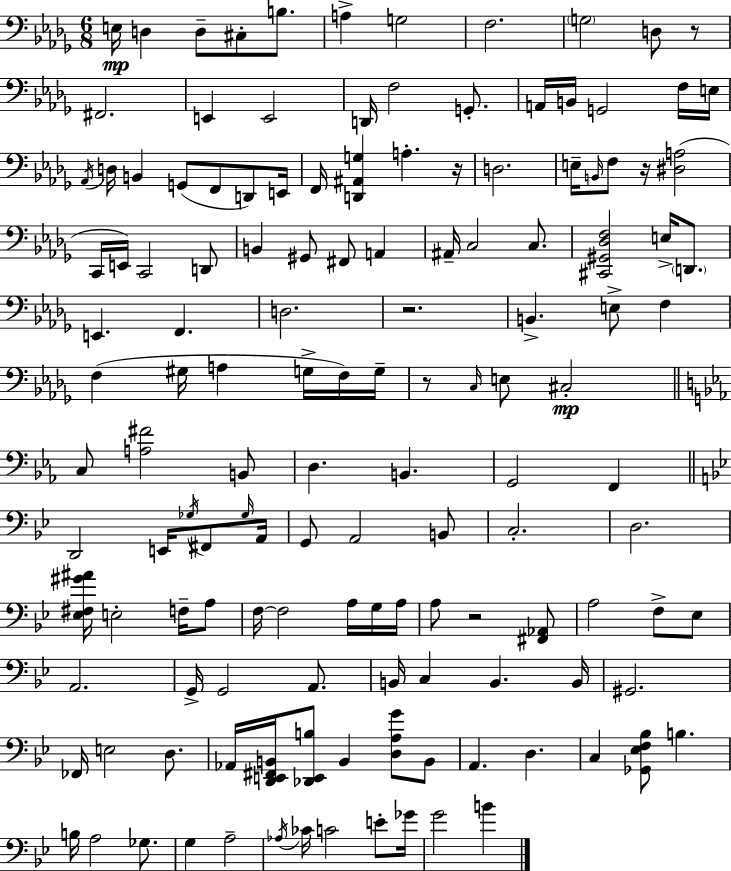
E3/s D3/q D3/e C#3/e B3/e. A3/q G3/h F3/h. G3/h D3/e R/e F#2/h. E2/q E2/h D2/s F3/h G2/e. A2/s B2/s G2/h F3/s E3/s {Ab2/s} D3/s B2/q G2/e F2/e D2/e E2/s F2/s [D2,A#2,G3]/q A3/q. R/s D3/h. E3/s {B2/s} F3/e R/s [D#3,A3]/h C2/s E2/s C2/h D2/e B2/q G#2/e F#2/e A2/q A#2/s C3/h C3/e. [C#2,G#2,Db3,F3]/h E3/s D2/e. E2/q. F2/q. D3/h. R/h. B2/q. E3/e F3/q F3/q G#3/s A3/q G3/s F3/s G3/s R/e {C3/s} E3/e C#3/h C3/e [A3,F#4]/h B2/e D3/q. B2/q. G2/h F2/q D2/h E2/s {Gb3/s} F#2/e {Gb3/s} A2/s G2/e A2/h B2/e C3/h. D3/h. [Eb3,F#3,G#4,A#4]/s E3/h F3/s A3/e F3/s F3/h A3/s G3/s A3/s A3/e R/h [F#2,Ab2]/e A3/h F3/e Eb3/e A2/h. G2/s G2/h A2/e. B2/s C3/q B2/q. B2/s G#2/h. Fb2/s E3/h D3/e. Ab2/s [D2,E2,F#2,B2]/s [Db2,E2,B3]/e B2/q [D3,A3,G4]/e B2/e A2/q. D3/q. C3/q [Gb2,Eb3,F3,Bb3]/e B3/q. B3/s A3/h Gb3/e. G3/q A3/h {Ab3/s} Cb4/s C4/h E4/e Gb4/s G4/h B4/q